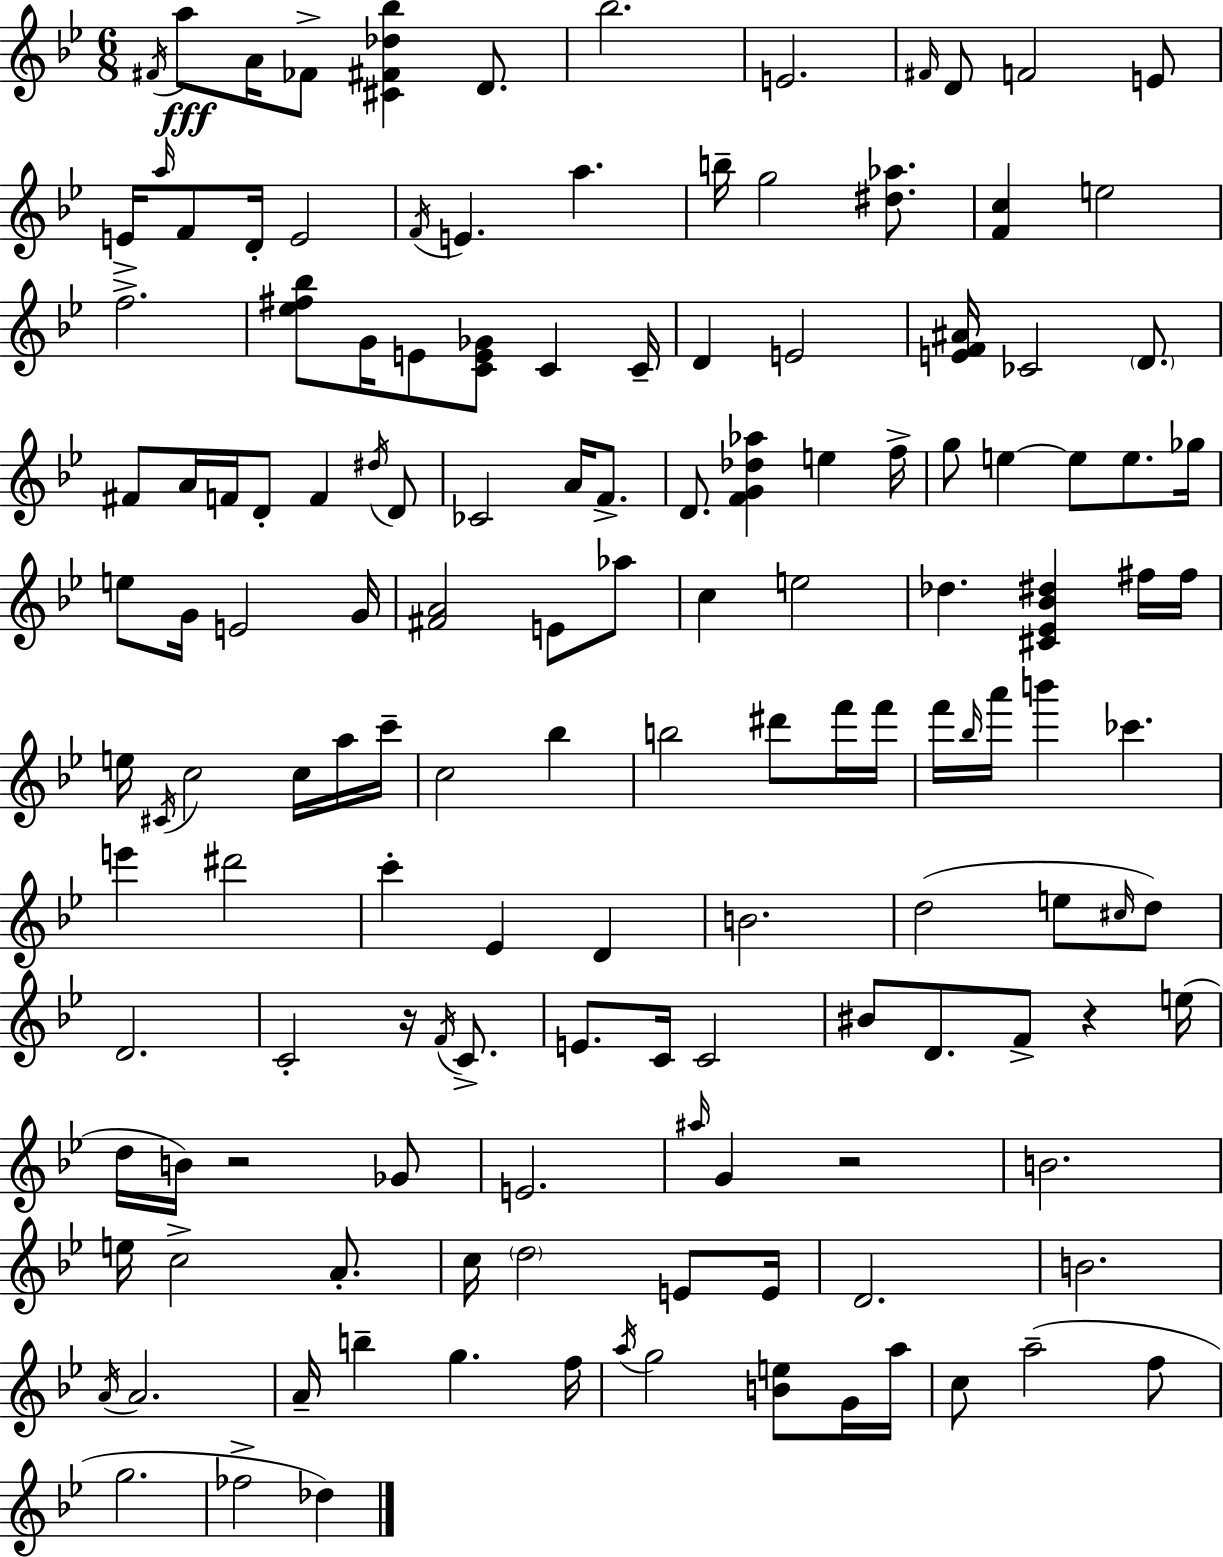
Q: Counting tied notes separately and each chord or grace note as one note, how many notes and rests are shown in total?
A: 144